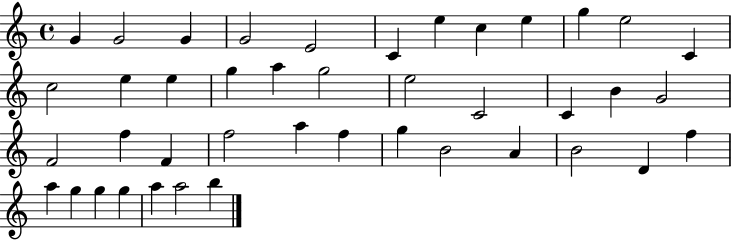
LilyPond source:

{
  \clef treble
  \time 4/4
  \defaultTimeSignature
  \key c \major
  g'4 g'2 g'4 | g'2 e'2 | c'4 e''4 c''4 e''4 | g''4 e''2 c'4 | \break c''2 e''4 e''4 | g''4 a''4 g''2 | e''2 c'2 | c'4 b'4 g'2 | \break f'2 f''4 f'4 | f''2 a''4 f''4 | g''4 b'2 a'4 | b'2 d'4 f''4 | \break a''4 g''4 g''4 g''4 | a''4 a''2 b''4 | \bar "|."
}